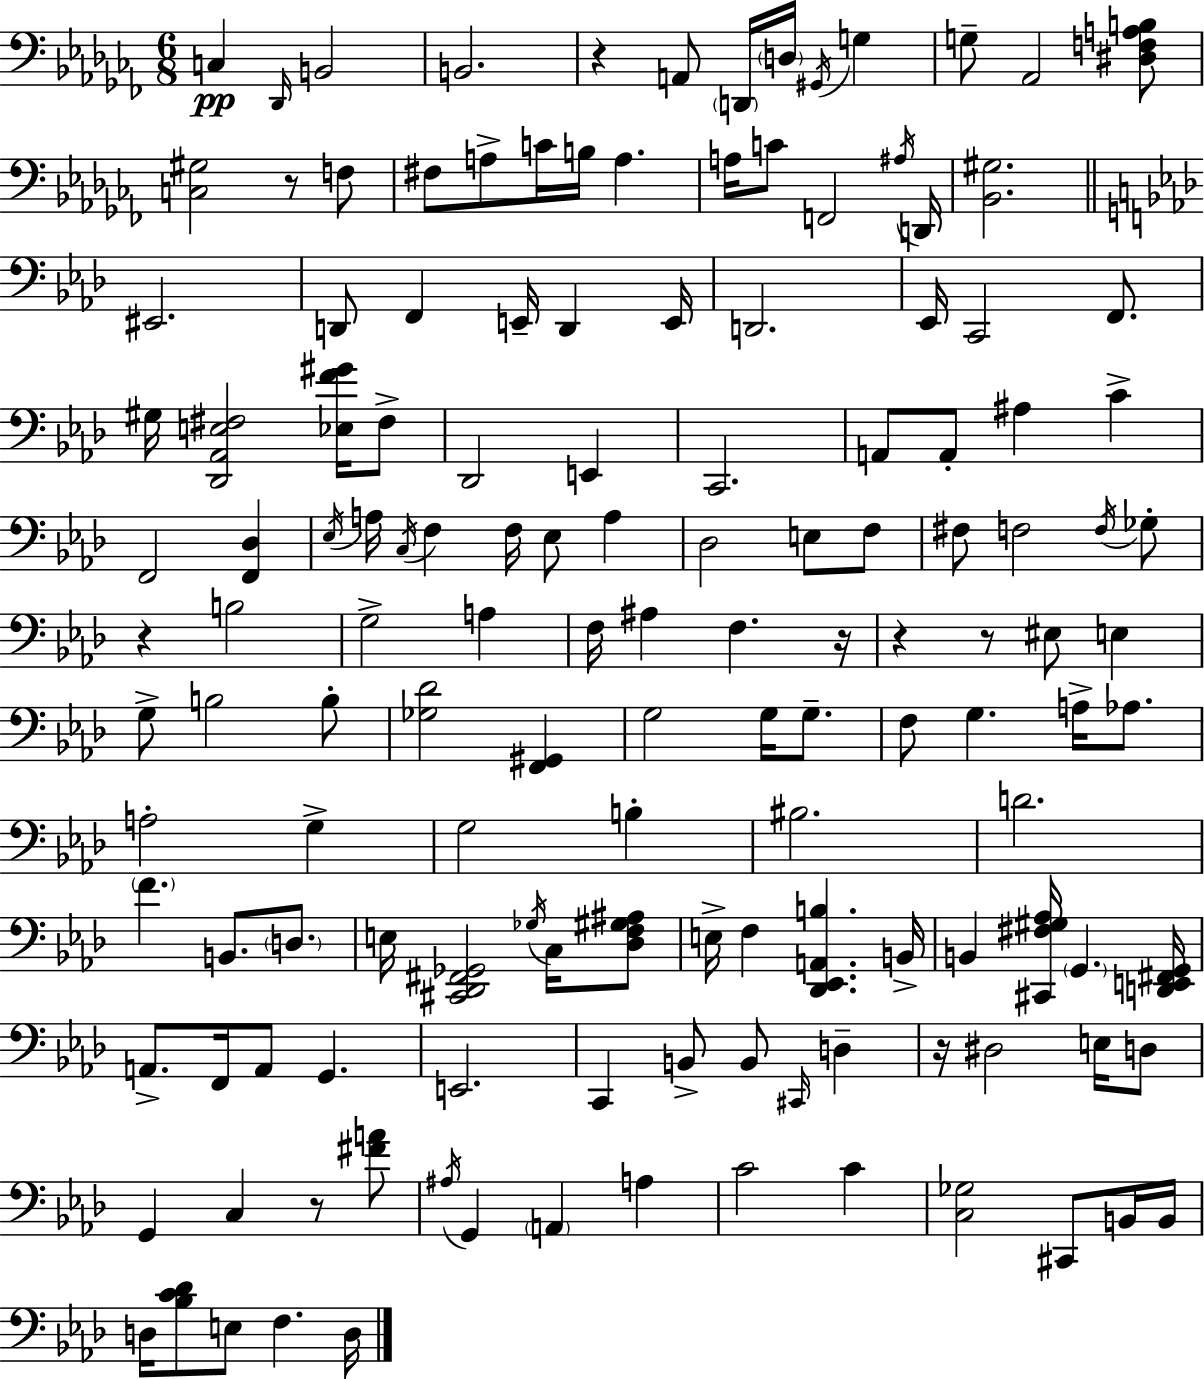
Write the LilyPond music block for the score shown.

{
  \clef bass
  \numericTimeSignature
  \time 6/8
  \key aes \minor
  c4\pp \grace { des,16 } b,2 | b,2. | r4 a,8 \parenthesize d,16 \parenthesize d16 \acciaccatura { gis,16 } g4 | g8-- aes,2 <dis f a b>8 | \break <c gis>2 r8 f8 | fis8 a8-> c'16 b16 a4. | a16 c'8 f,2 \acciaccatura { ais16 } d,16 | <bes, gis>2. | \break \bar "||" \break \key f \minor eis,2. | d,8 f,4 e,16-- d,4 e,16 | d,2. | ees,16 c,2 f,8. | \break gis16 <des, aes, e fis>2 <ees f' gis'>16 fis8-> | des,2 e,4 | c,2. | a,8 a,8-. ais4 c'4-> | \break f,2 <f, des>4 | \acciaccatura { ees16 } a16 \acciaccatura { c16 } f4 f16 ees8 a4 | des2 e8 f8 | fis8 f2 \acciaccatura { f16 } ges8-. | \break r4 b2 | g2-> a4 | f16 ais4 f4. r16 | r4 r8 eis8 e4 | \break g8-> b2 b8-. | <ges des'>2 <f, gis,>4 | g2 g16 g8.-- | f8 g4. a16-> aes8. | \break a2-. g4-> | g2 b4-. | bis2. | d'2. | \break \parenthesize f'4. b,8. \parenthesize d8. | e16 <cis, des, fis, ges,>2 \acciaccatura { ges16 } c16 <des f gis ais>8 | e16-> f4 <des, ees, a, b>4. b,16-> | b,4 <cis, fis gis aes>16 \parenthesize g,4. <d, e, fis, g,>16 | \break a,8.-> f,16 a,8 g,4. | e,2. | c,4 b,8-> b,8 \grace { cis,16 } d4-- | r16 dis2 e16 d8 | \break g,4 c4 r8 <fis' a'>8 | \acciaccatura { ais16 } g,4 \parenthesize a,4 a4 | c'2 c'4 | <c ges>2 cis,8 b,16 b,16 | \break d16 <bes c' des'>8 e8 f4. d16 | \bar "|."
}